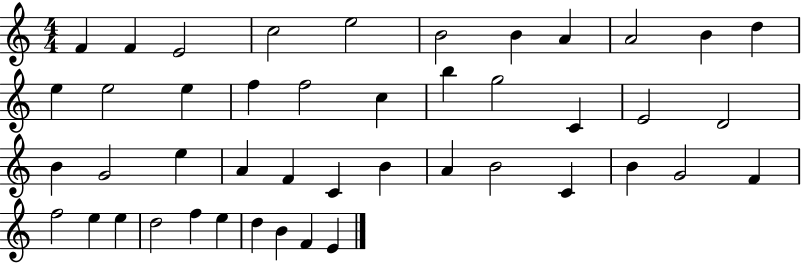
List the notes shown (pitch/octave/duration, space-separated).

F4/q F4/q E4/h C5/h E5/h B4/h B4/q A4/q A4/h B4/q D5/q E5/q E5/h E5/q F5/q F5/h C5/q B5/q G5/h C4/q E4/h D4/h B4/q G4/h E5/q A4/q F4/q C4/q B4/q A4/q B4/h C4/q B4/q G4/h F4/q F5/h E5/q E5/q D5/h F5/q E5/q D5/q B4/q F4/q E4/q